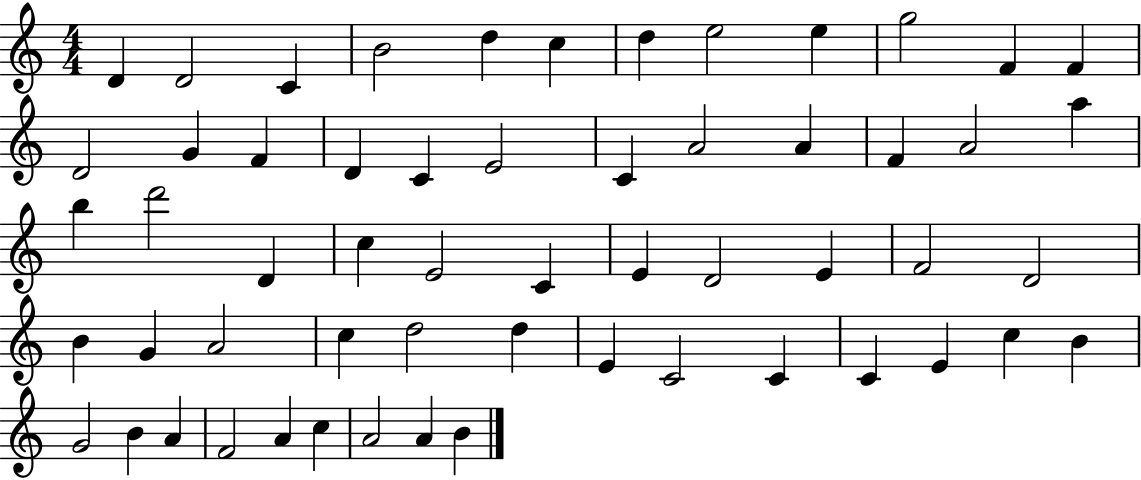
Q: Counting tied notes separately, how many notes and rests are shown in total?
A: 57